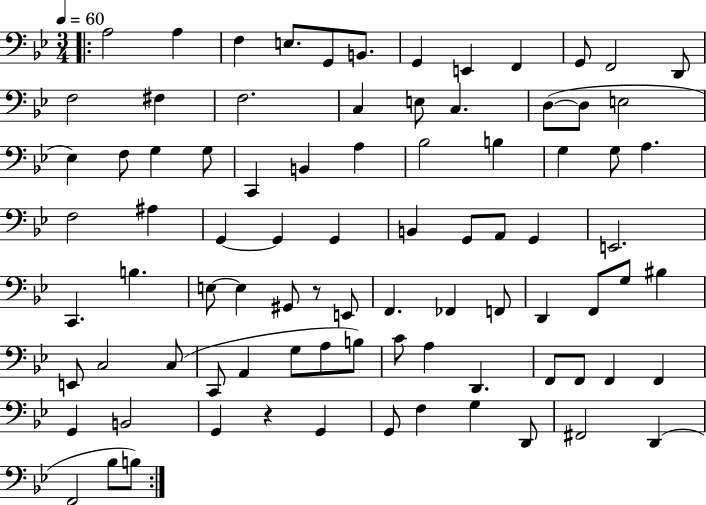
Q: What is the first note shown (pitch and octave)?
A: A3